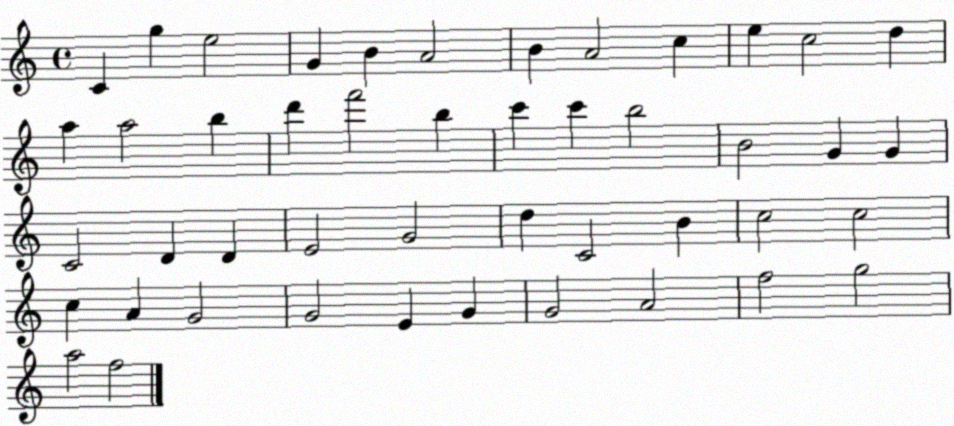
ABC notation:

X:1
T:
M:C
L:1/8
K:C
C2 g2 e4 | G2 B2 A4 | B2 A4 c2 | e2 c4 d2 |
a2 a4 b2 | d'2 f'4 b2 | c'2 c'2 b4 | B4 G2 G2 |
C4 D2 D2 | E4 G4 | d2 C4 B2 | c4 c4 |
c2 A2 G4 | G4 E2 G2 | G4 A4 | f4 g4 |
a4 f4 |]